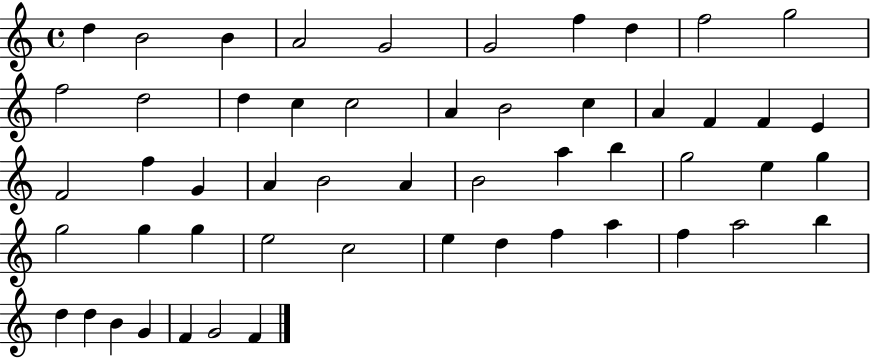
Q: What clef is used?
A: treble